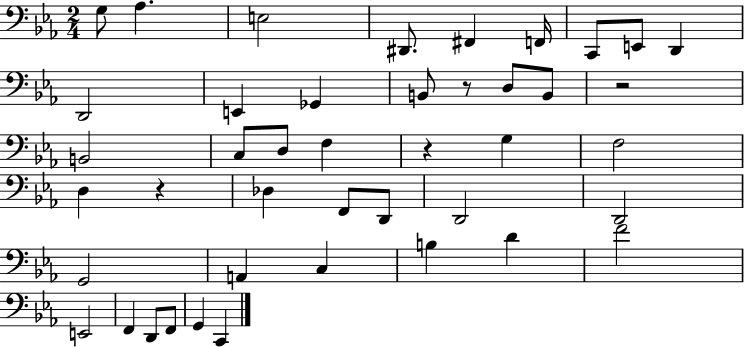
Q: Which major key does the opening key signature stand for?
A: Eb major